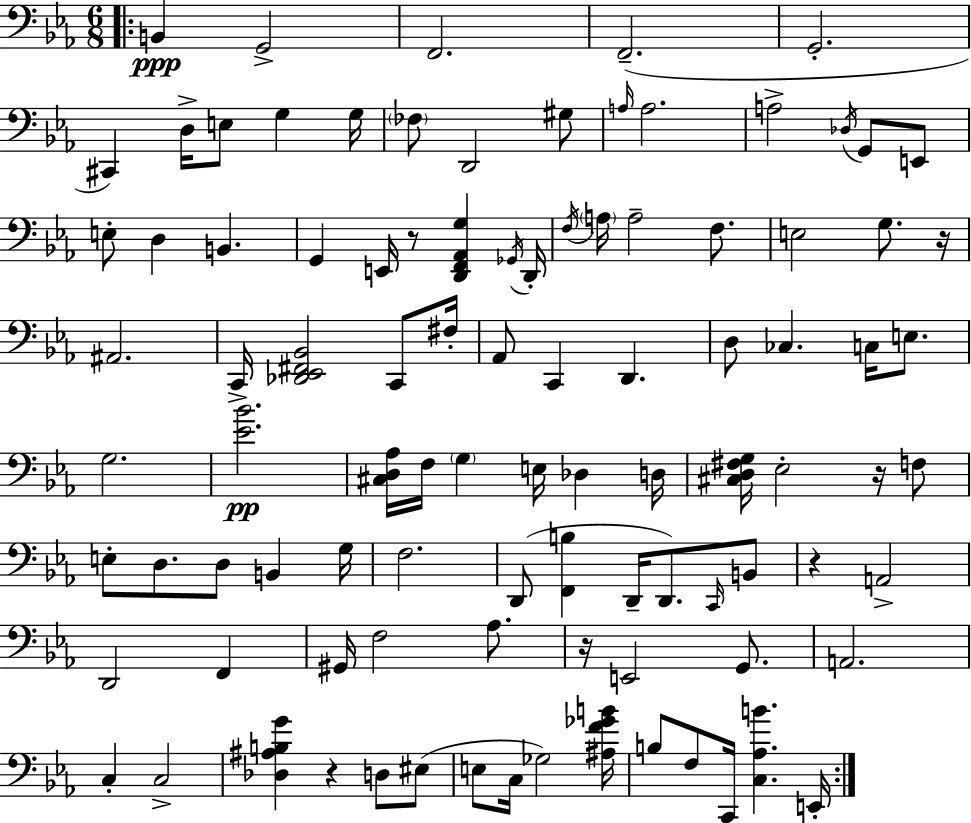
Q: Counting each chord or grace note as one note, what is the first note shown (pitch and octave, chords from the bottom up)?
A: B2